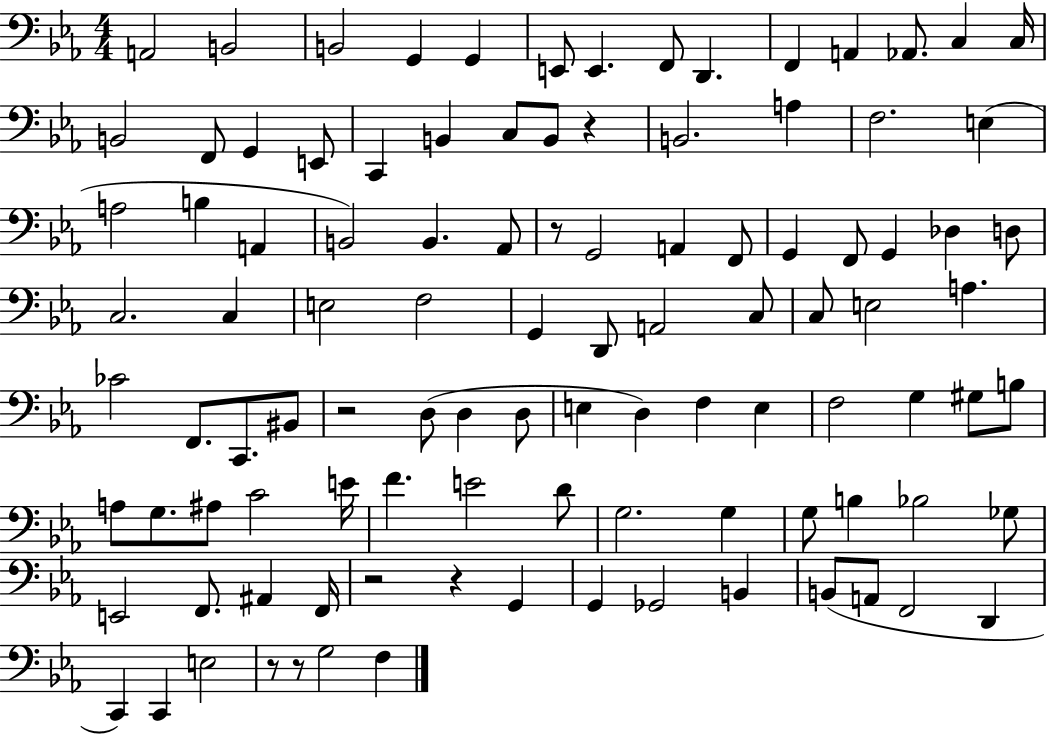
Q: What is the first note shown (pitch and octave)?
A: A2